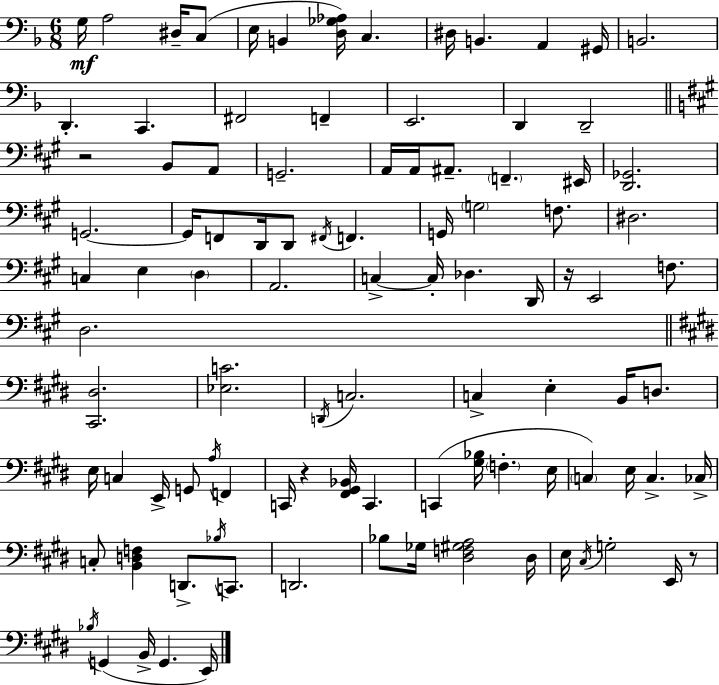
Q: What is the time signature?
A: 6/8